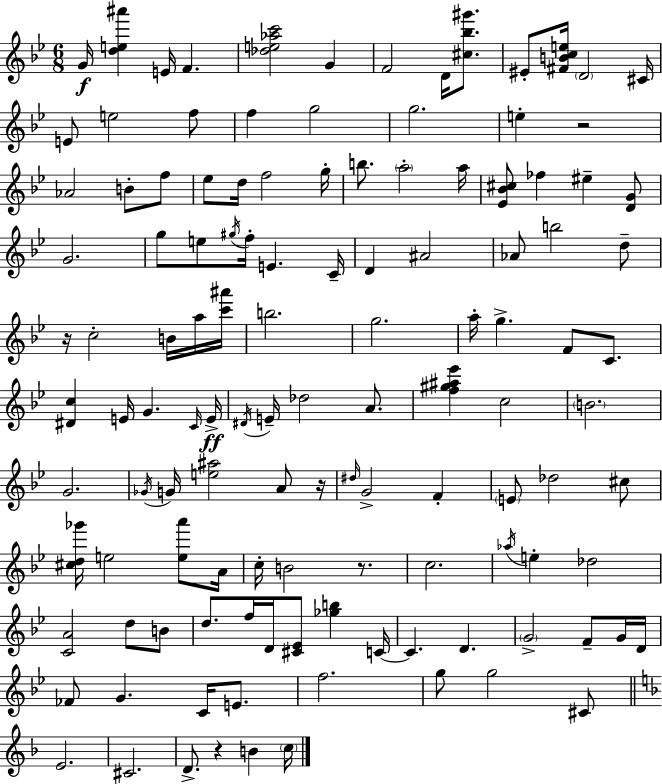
X:1
T:
M:6/8
L:1/8
K:Bb
!f!G/2 [d=e^a']2 =E/2 F3 | [_d=e_ac']4 G2 | F4 D/2 [^cb^g']3/2 | .^E [^F=Bc=e]/2 D4 ^C/2 |
=E =e4 f | f2 g4 | g6 | .=e2 z4 |
_A4 .=B f | e d/2 f4 .g/2 | =b3/2 .a4 a/2 | [EB^c] _f2 !tenuto!^e2 [DG] |
G6 | g =e {/^g/2} .f/2 =E3 !tenuto!C/2 | D2 ^A4 | _A =b4 !tenuto!d |
z/2 .c4 =B/2 a/2 [c'^a']/2 | =b6 | g6 | .a/2 !accent!g3 F C3/2 |
[^Dc]2 =E/2 G3 {C/2} !ff!!accent!=E/2 | {/^D/2} !tenuto!=E/2 _d4 A3/2 | [f^g^ae']2 c4 | =B6 |
G6 | {/_G/2} =G/2 [=e^a]4 =A z/2 | {^d/2} !accent!G4 .F2 | =E _d4 ^c |
[^cd_g']/2 =e4 [=ea'] A/2 | .c/2 =B4 z3/2 | c6 | {/_a/2} .=e2 _d4 |
[CA]4 d =B | d3/2 f/2 D/2 [^CE] [_g=b]2 =C/2- | C3 D3 | !accent!G4 !tenuto!F G/2 D/2 |
_F G3 C/2 =E3/2 | f6 | g g4 ^C ||
K:Dm
E6 | ^C6 | !accent!D3/2 z2 =B2 c/2 |]